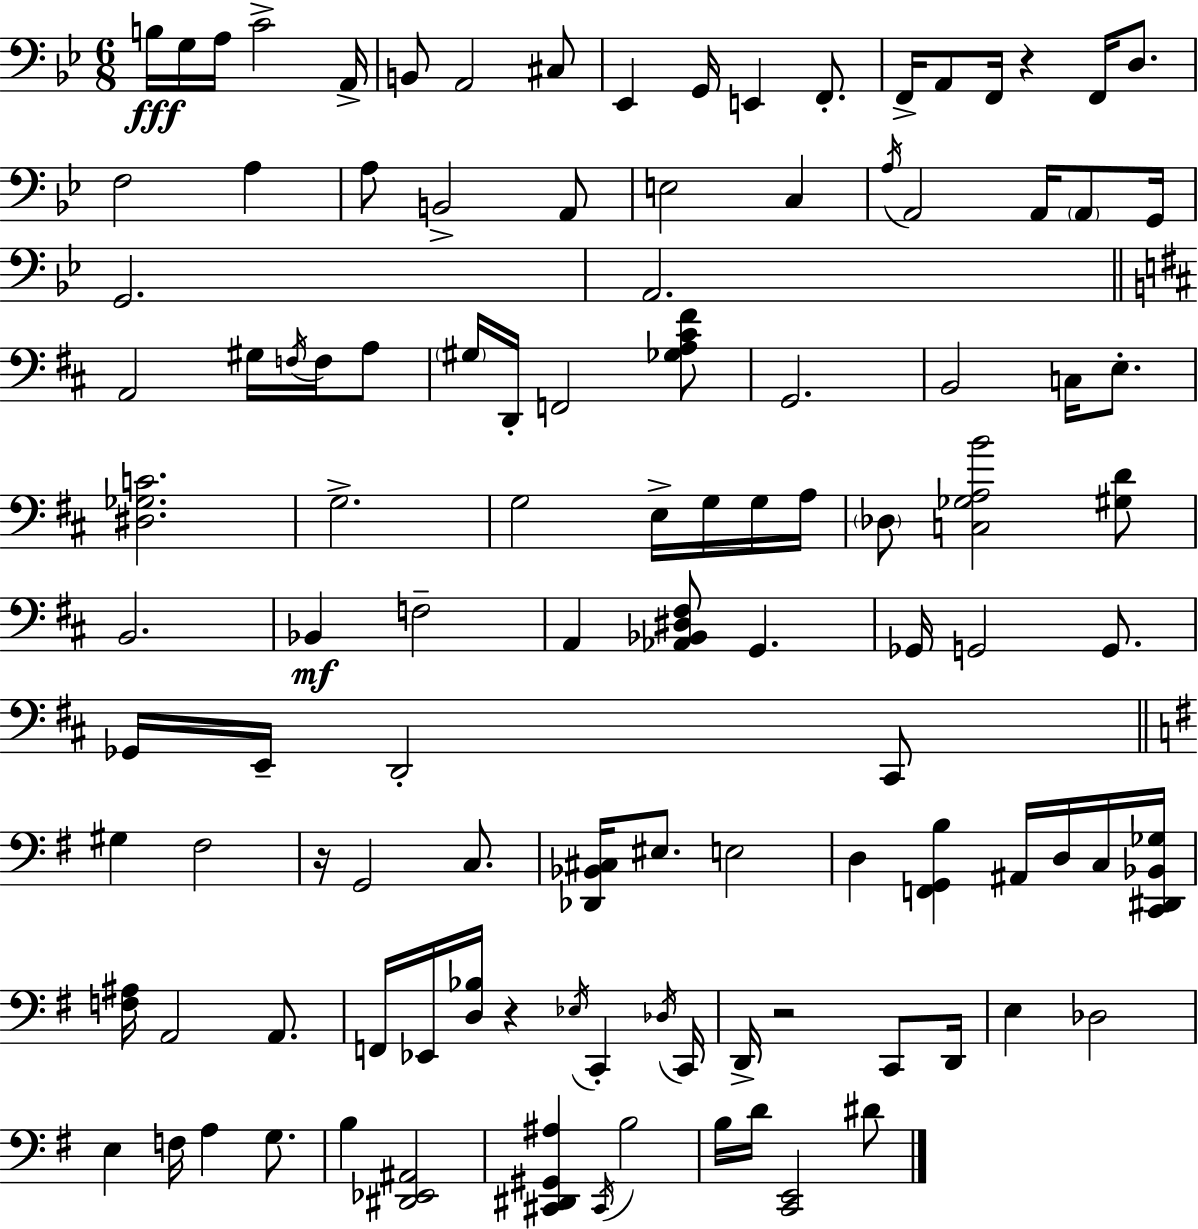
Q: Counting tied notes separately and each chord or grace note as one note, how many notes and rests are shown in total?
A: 112